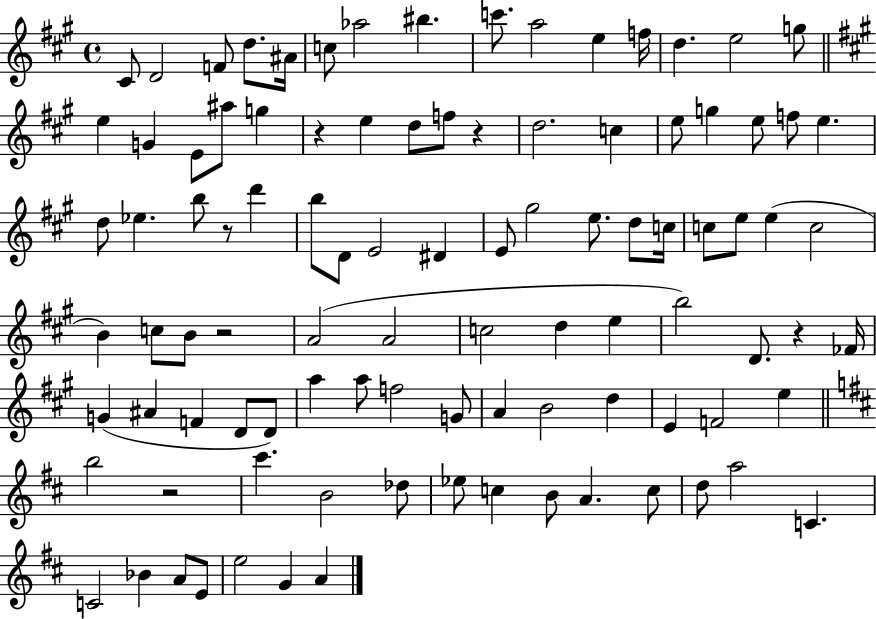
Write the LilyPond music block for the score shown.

{
  \clef treble
  \time 4/4
  \defaultTimeSignature
  \key a \major
  cis'8 d'2 f'8 d''8. ais'16 | c''8 aes''2 bis''4. | c'''8. a''2 e''4 f''16 | d''4. e''2 g''8 | \break \bar "||" \break \key a \major e''4 g'4 e'8 ais''8 g''4 | r4 e''4 d''8 f''8 r4 | d''2. c''4 | e''8 g''4 e''8 f''8 e''4. | \break d''8 ees''4. b''8 r8 d'''4 | b''8 d'8 e'2 dis'4 | e'8 gis''2 e''8. d''8 c''16 | c''8 e''8 e''4( c''2 | \break b'4) c''8 b'8 r2 | a'2( a'2 | c''2 d''4 e''4 | b''2) d'8. r4 fes'16 | \break g'4( ais'4 f'4 d'8 d'8) | a''4 a''8 f''2 g'8 | a'4 b'2 d''4 | e'4 f'2 e''4 | \break \bar "||" \break \key d \major b''2 r2 | cis'''4. b'2 des''8 | ees''8 c''4 b'8 a'4. c''8 | d''8 a''2 c'4. | \break c'2 bes'4 a'8 e'8 | e''2 g'4 a'4 | \bar "|."
}